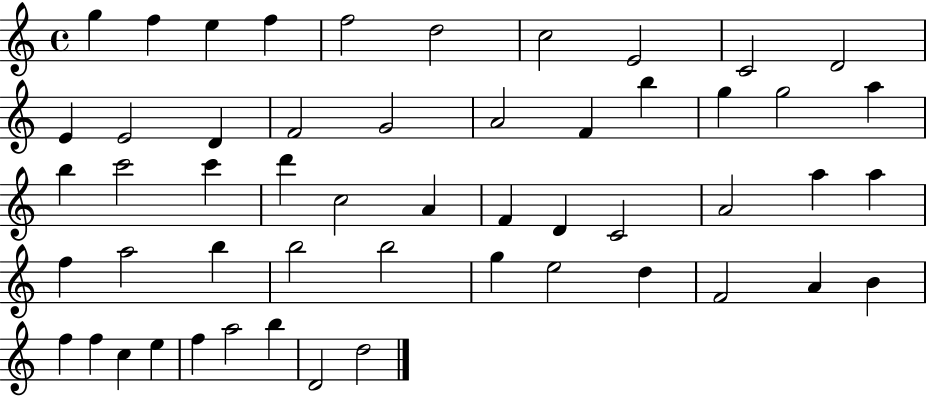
G5/q F5/q E5/q F5/q F5/h D5/h C5/h E4/h C4/h D4/h E4/q E4/h D4/q F4/h G4/h A4/h F4/q B5/q G5/q G5/h A5/q B5/q C6/h C6/q D6/q C5/h A4/q F4/q D4/q C4/h A4/h A5/q A5/q F5/q A5/h B5/q B5/h B5/h G5/q E5/h D5/q F4/h A4/q B4/q F5/q F5/q C5/q E5/q F5/q A5/h B5/q D4/h D5/h